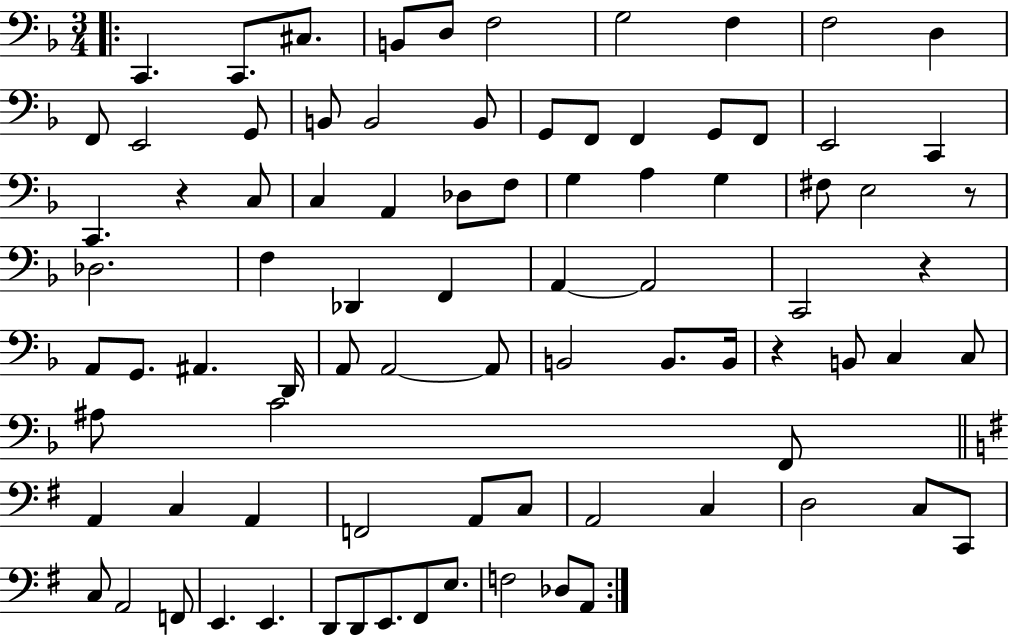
C2/q. C2/e. C#3/e. B2/e D3/e F3/h G3/h F3/q F3/h D3/q F2/e E2/h G2/e B2/e B2/h B2/e G2/e F2/e F2/q G2/e F2/e E2/h C2/q C2/q. R/q C3/e C3/q A2/q Db3/e F3/e G3/q A3/q G3/q F#3/e E3/h R/e Db3/h. F3/q Db2/q F2/q A2/q A2/h C2/h R/q A2/e G2/e. A#2/q. D2/s A2/e A2/h A2/e B2/h B2/e. B2/s R/q B2/e C3/q C3/e A#3/e C4/h F2/e A2/q C3/q A2/q F2/h A2/e C3/e A2/h C3/q D3/h C3/e C2/e C3/e A2/h F2/e E2/q. E2/q. D2/e D2/e E2/e. F#2/e E3/e. F3/h Db3/e A2/e